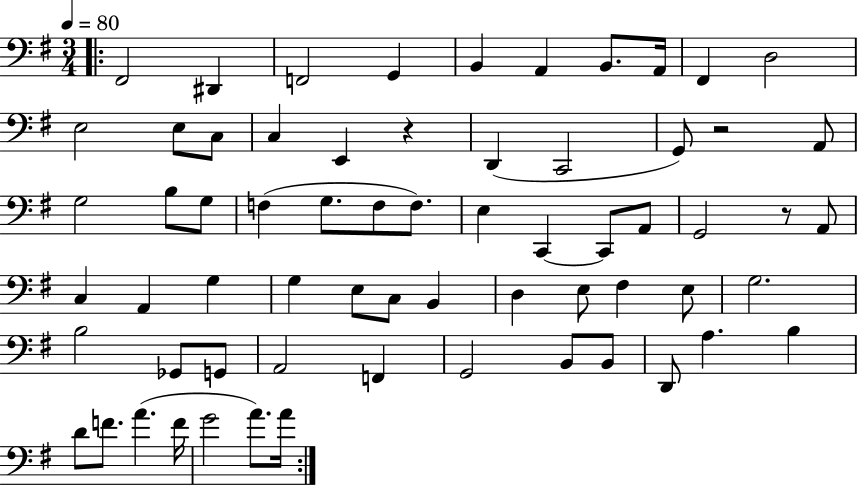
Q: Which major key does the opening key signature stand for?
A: G major